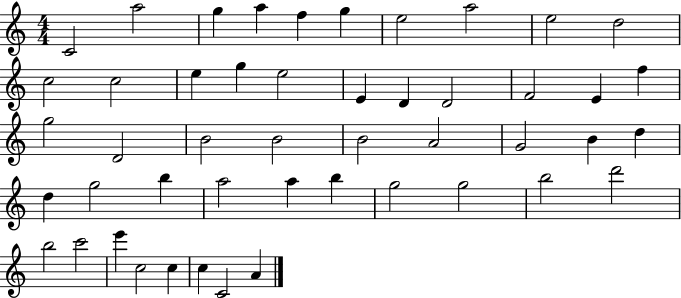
{
  \clef treble
  \numericTimeSignature
  \time 4/4
  \key c \major
  c'2 a''2 | g''4 a''4 f''4 g''4 | e''2 a''2 | e''2 d''2 | \break c''2 c''2 | e''4 g''4 e''2 | e'4 d'4 d'2 | f'2 e'4 f''4 | \break g''2 d'2 | b'2 b'2 | b'2 a'2 | g'2 b'4 d''4 | \break d''4 g''2 b''4 | a''2 a''4 b''4 | g''2 g''2 | b''2 d'''2 | \break b''2 c'''2 | e'''4 c''2 c''4 | c''4 c'2 a'4 | \bar "|."
}